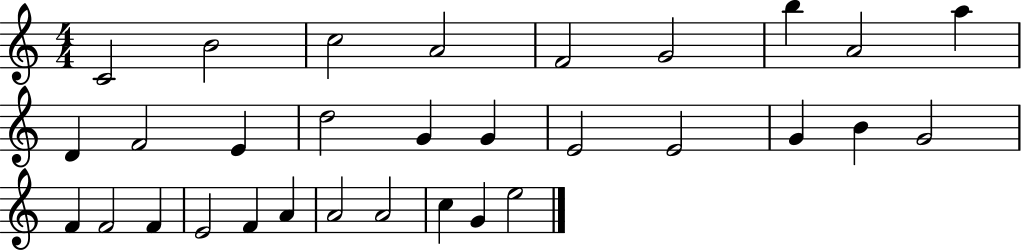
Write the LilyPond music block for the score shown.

{
  \clef treble
  \numericTimeSignature
  \time 4/4
  \key c \major
  c'2 b'2 | c''2 a'2 | f'2 g'2 | b''4 a'2 a''4 | \break d'4 f'2 e'4 | d''2 g'4 g'4 | e'2 e'2 | g'4 b'4 g'2 | \break f'4 f'2 f'4 | e'2 f'4 a'4 | a'2 a'2 | c''4 g'4 e''2 | \break \bar "|."
}